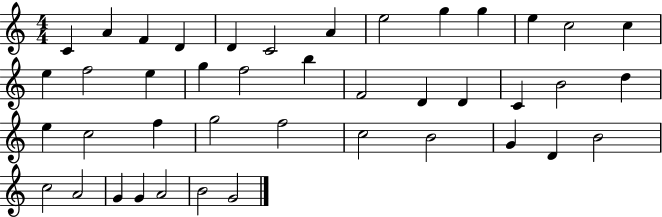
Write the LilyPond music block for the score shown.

{
  \clef treble
  \numericTimeSignature
  \time 4/4
  \key c \major
  c'4 a'4 f'4 d'4 | d'4 c'2 a'4 | e''2 g''4 g''4 | e''4 c''2 c''4 | \break e''4 f''2 e''4 | g''4 f''2 b''4 | f'2 d'4 d'4 | c'4 b'2 d''4 | \break e''4 c''2 f''4 | g''2 f''2 | c''2 b'2 | g'4 d'4 b'2 | \break c''2 a'2 | g'4 g'4 a'2 | b'2 g'2 | \bar "|."
}